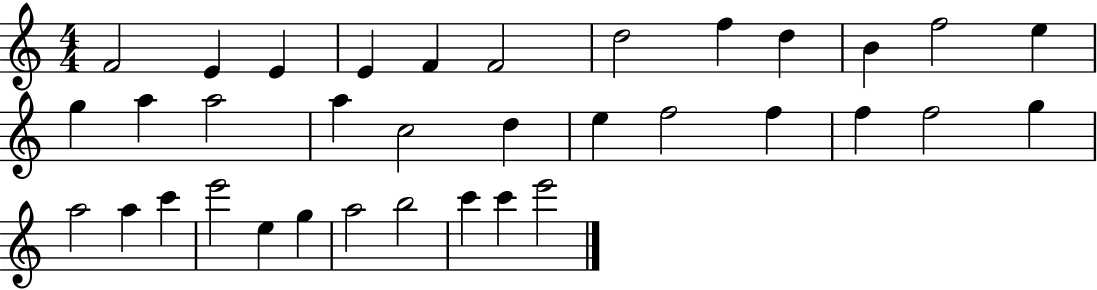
{
  \clef treble
  \numericTimeSignature
  \time 4/4
  \key c \major
  f'2 e'4 e'4 | e'4 f'4 f'2 | d''2 f''4 d''4 | b'4 f''2 e''4 | \break g''4 a''4 a''2 | a''4 c''2 d''4 | e''4 f''2 f''4 | f''4 f''2 g''4 | \break a''2 a''4 c'''4 | e'''2 e''4 g''4 | a''2 b''2 | c'''4 c'''4 e'''2 | \break \bar "|."
}